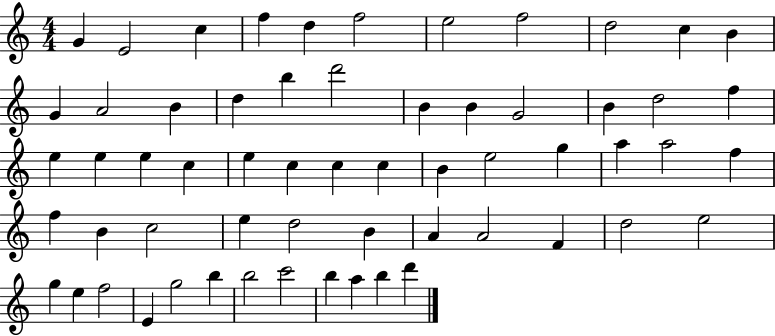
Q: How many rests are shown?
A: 0